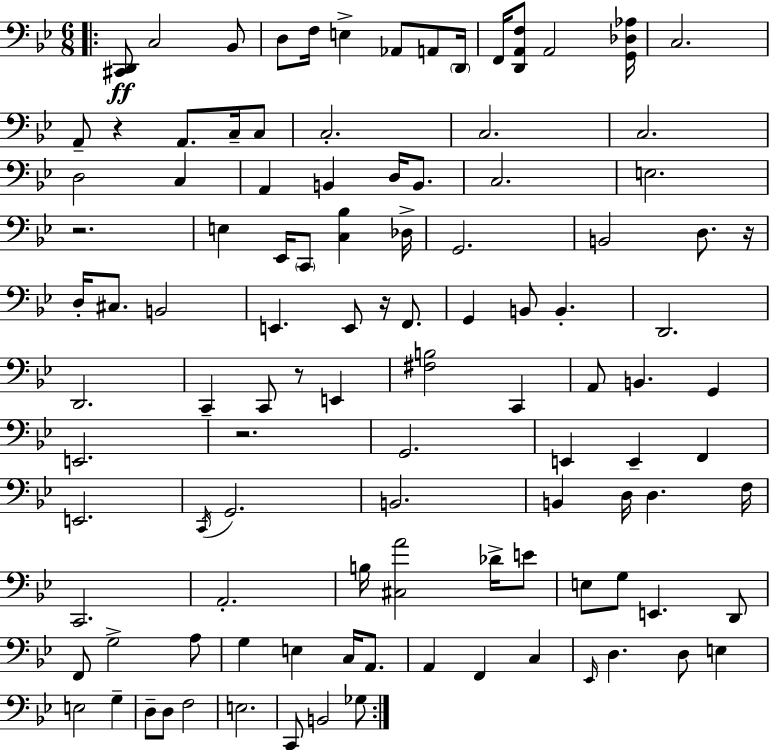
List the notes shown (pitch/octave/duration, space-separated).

[C#2,D2]/e C3/h Bb2/e D3/e F3/s E3/q Ab2/e A2/e D2/s F2/s [D2,A2,F3]/e A2/h [G2,Db3,Ab3]/s C3/h. A2/e R/q A2/e. C3/s C3/e C3/h. C3/h. C3/h. D3/h C3/q A2/q B2/q D3/s B2/e. C3/h. E3/h. R/h. E3/q Eb2/s C2/e [C3,Bb3]/q Db3/s G2/h. B2/h D3/e. R/s D3/s C#3/e. B2/h E2/q. E2/e R/s F2/e. G2/q B2/e B2/q. D2/h. D2/h. C2/q C2/e R/e E2/q [F#3,B3]/h C2/q A2/e B2/q. G2/q E2/h. R/h. G2/h. E2/q E2/q F2/q E2/h. {C2/s} G2/h. B2/h. B2/q D3/s D3/q. F3/s C2/h. A2/h. B3/s [C#3,A4]/h Db4/s E4/e E3/e G3/e E2/q. D2/e F2/e G3/h A3/e G3/q E3/q C3/s A2/e. A2/q F2/q C3/q {Eb2/s} D3/q. D3/e E3/q E3/h G3/q D3/e D3/e F3/h E3/h. C2/e B2/h Gb3/e